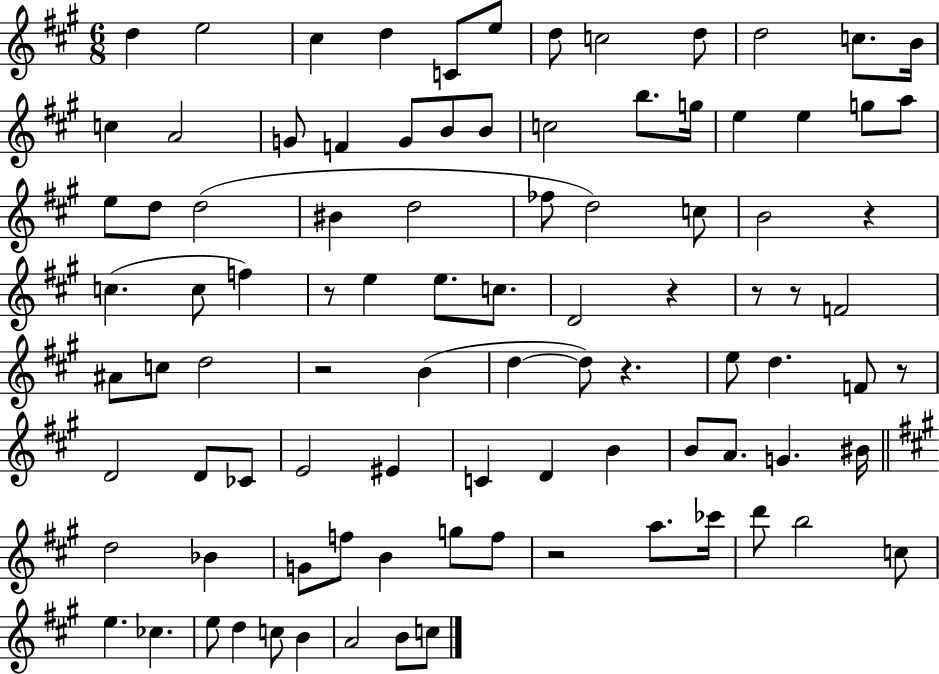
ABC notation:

X:1
T:
M:6/8
L:1/8
K:A
d2 e4 | c2 d2 =C e | d =c4 d | d4 =c3/2 B/2 |
=c2 A4 | =G =F2 =G B B | =c4 b3/2 =g/2 | e2 e2 =g a |
e d (d4 | ^B2 d4 | _f d4) =c | B4 z2 |
(=c3 =c =f2) | z e2 e3/2 =c3/2 | D4 z2 | z z =F4 |
^A =c d4 | z4 (B2 | d2- d) z3 | e d3 =F z |
D4 D _C | E4 ^E2 | =C2 D2 B2 | B A3/2 =G3 ^B/2 ||
K:A
d4 _B2 | =G =f B2 =g =f | z4 a3/2 _c'/2 | d' b4 =c |
e3 _c3 | e d2 =c B2 | A4 B =c |]